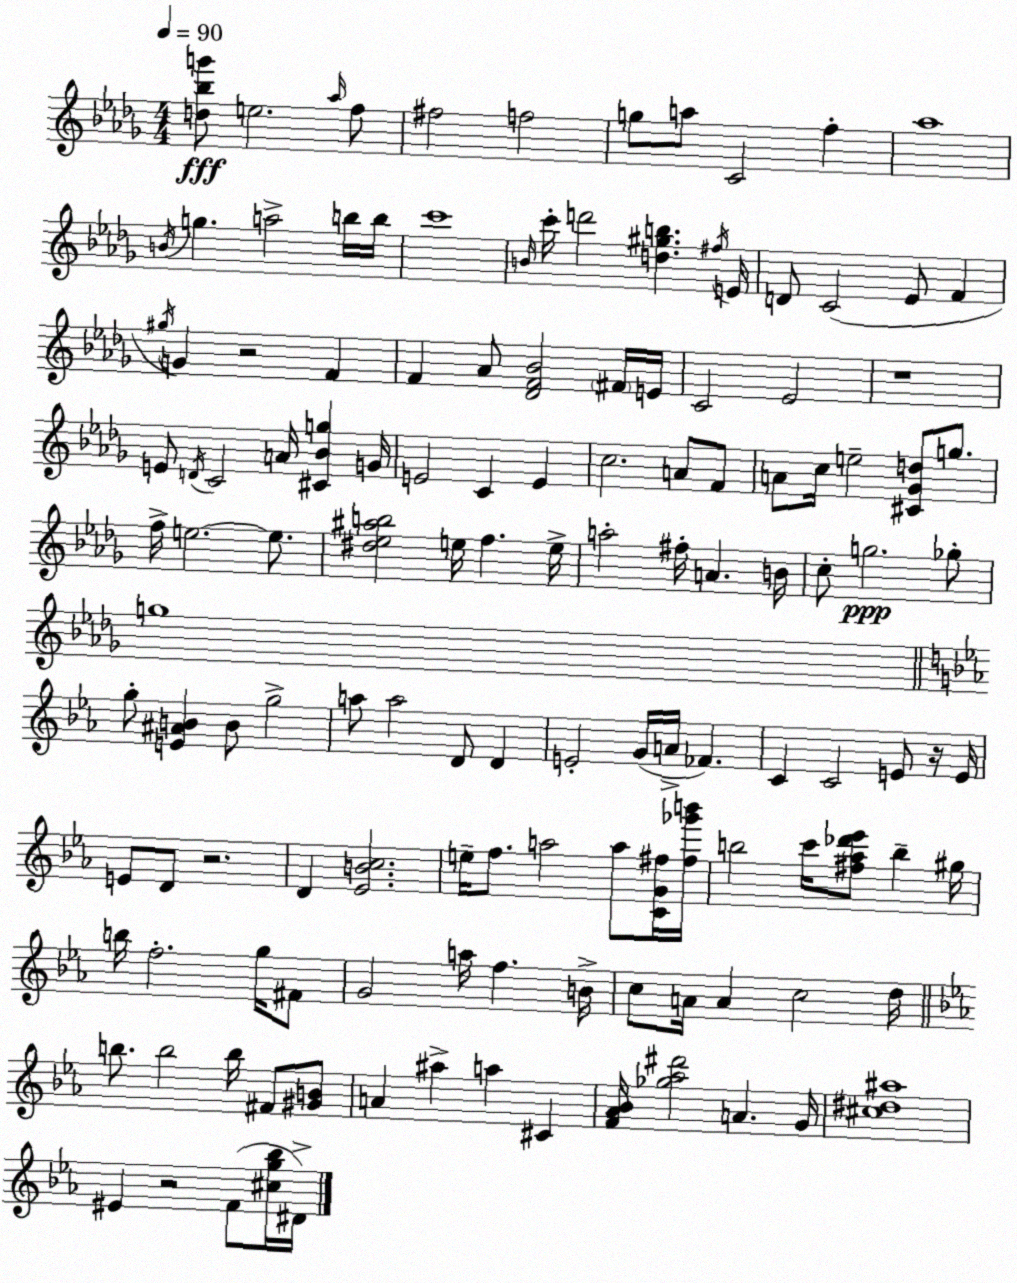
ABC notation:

X:1
T:
M:4/4
L:1/8
Q:1/4=90
K:Bbm
!fff![=db=g'] =e6 {a/2} f | ^f4 =f4 | =g =a C4 .f2 | a8 |
{/=B/2} =g3 !accent!=a4 =b/2 =b/2 | c'8 | {=B/2} .c'/2 =d'4 [=d^g=b]3 {/^f/2} =E/2 | =D (C4 E F2 |
{/^g/2} =G2) z4 F2 | F2 A [DFB]4 ^F/2 =E/2 | C4 E4 | z8 |
=E {/=D/2} C4 =A/2 [^CB=g]2 =G/2 | =E4 C2 =E2 | c6 =A F | =A c/2 !tenuto!=e4 [^CG=d] =g3/2 |
!accent!f/2 =e6- =e3/2 | [^de^a=b]4 =e/2 f3 !accent!=e/2 | .=a4 .^f/2 =A3 =B/2 | .c !ppp!=g6 ._g |
=g8 ||
K:Eb
.g [=E^A=B]2 =B !accent!g4 | =a =a4 D D2 | .=E4 (G/2 !accent!=A/2 _F3) | C2 C4 =E z/2 =E/2 |
=E D z6 | D2 [E=Bc]6 | !tenuto!=e/2 f3/2 =a4 =a [CG^f]/2 [^f_g'=b']/2 | =b4 c'/2 [^fa_d'e'] !tenuto!=b2 ^g/2 |
=b/2 .f6 g/2 ^F | G4 =a/2 f3 !accent!=B/2 | c =A/2 =A2 c4 d/2 ||
K:Cm
=b3/2 =b4 =b/2 ^F [^G=B] | =A2 !accent!^a2 =a2 ^C2 | [FAB]/2 [_ga^d']4 =A3 =G/2 | [^c^d^a]8 |
^E2 z4 (F [^cgb]/2 !accent!^D/2) |]